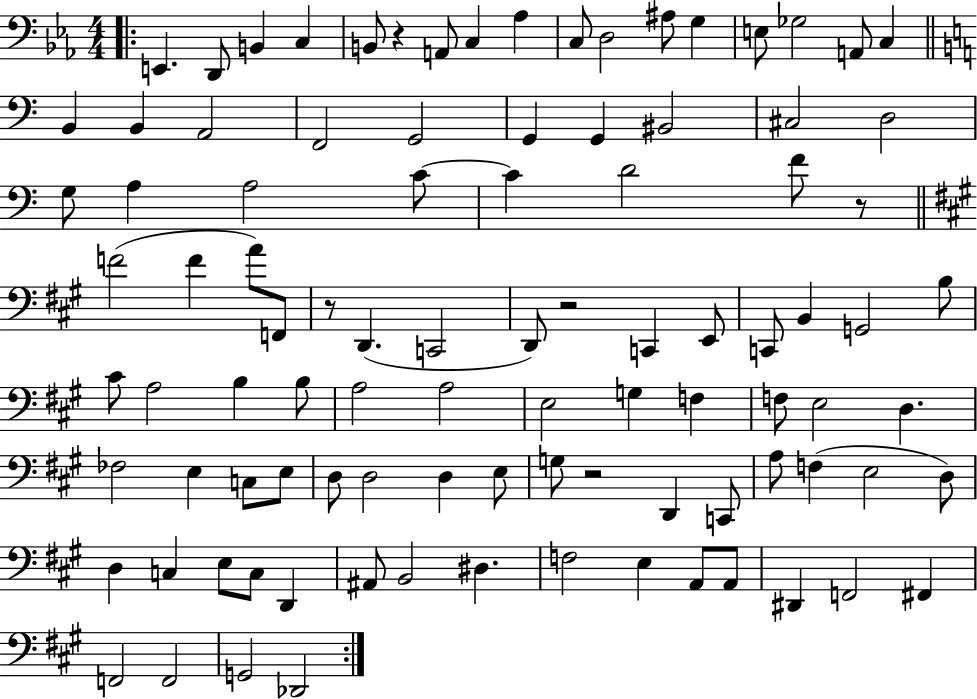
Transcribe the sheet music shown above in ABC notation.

X:1
T:
M:4/4
L:1/8
K:Eb clef=bass
|: =E,,3 D,, =B,,2 C,2 | =B,, z2 =A,, C,2 _A,2 | C, D,4 ^A, G,2 | =E, _G,4 =A,, C,2 ||
K:C clef=bass
B,,2 B,,2 A,,4 | F,,4 G,,4 | G,,2 G,,2 ^B,,4 | ^C,4 D,4 |
G, A,2 A,4 C- | C2 D4 F z ||
K:A clef=bass
(=F4 =F2 A) =F,, | z (D,,3 =C,,4 | D,,) z4 =C,,2 E,, | =C,, B,,2 =G,,4 B, |
C A,4 B,2 B, | A,4 A,4 | E,4 =G,2 =F,2 | =F, E,4 D,3 |
_F,4 E,2 =C, E, | D, D,4 D,2 E, | =G, z4 D,,2 =C,, | A, (=F,2 E,4 D,) |
D,2 =C,2 E, =C, D,,2 | ^A,, B,,4 ^D,3 | =F,4 E,2 A,, A,, | ^D,,2 =F,,4 ^F,,2 |
=F,,4 =F,,4 | =G,,4 _D,,4 :|